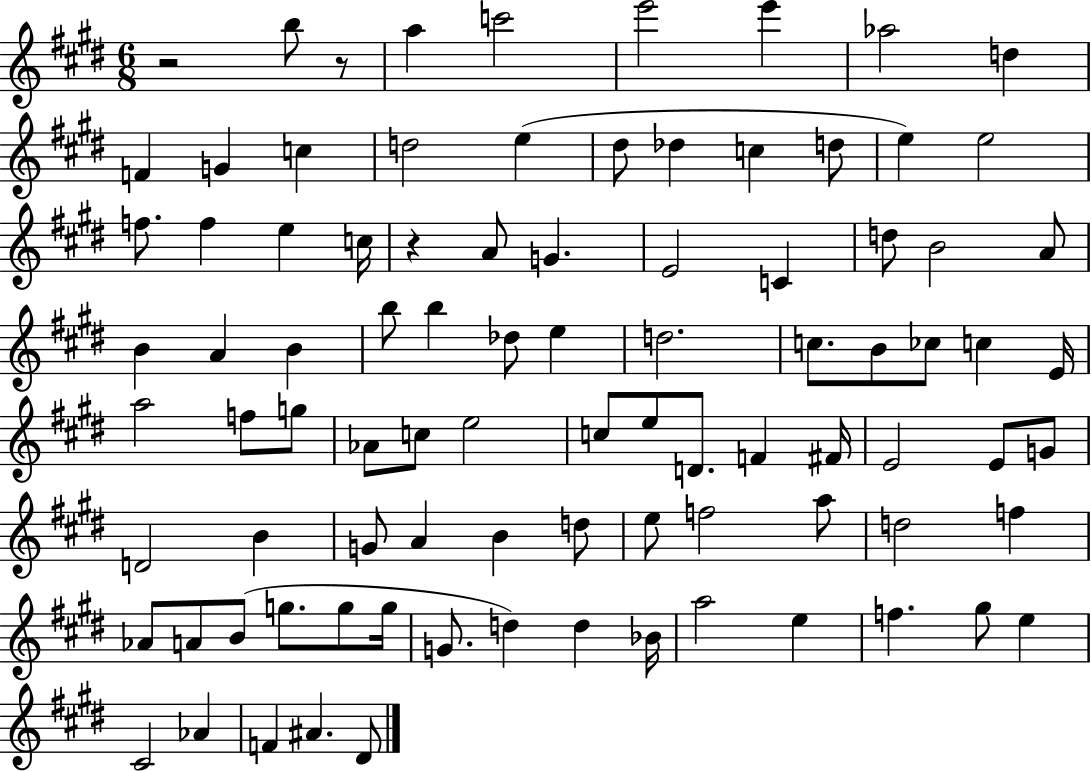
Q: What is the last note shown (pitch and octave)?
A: D#4